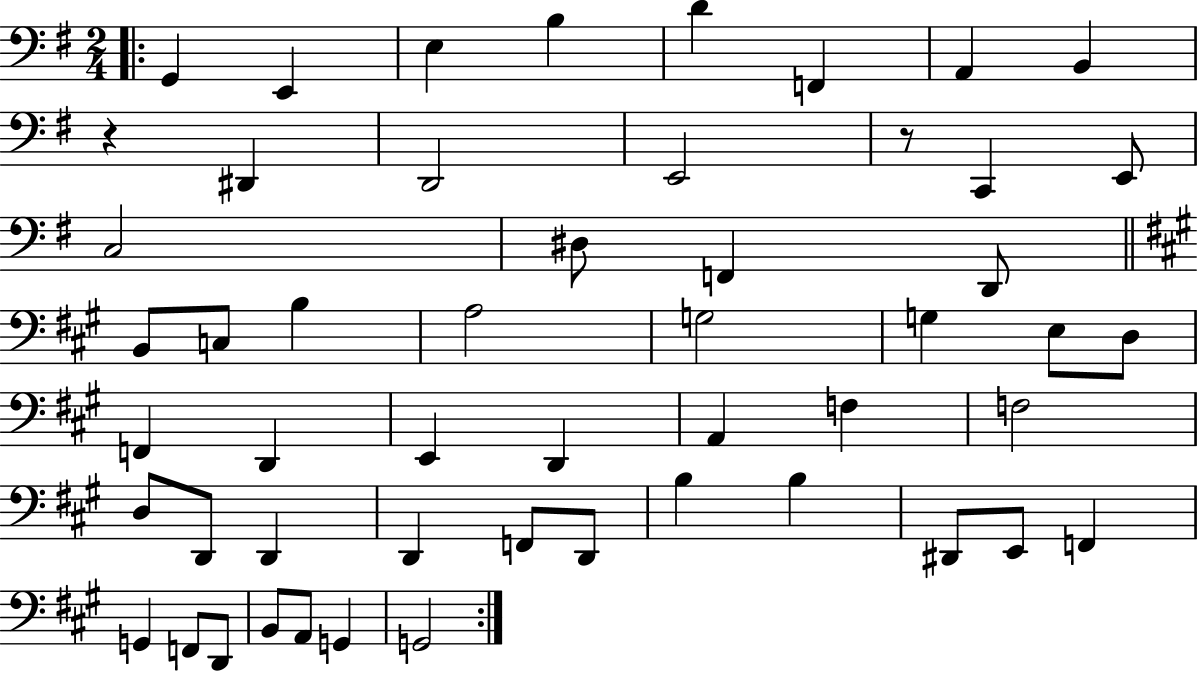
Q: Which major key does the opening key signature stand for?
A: G major